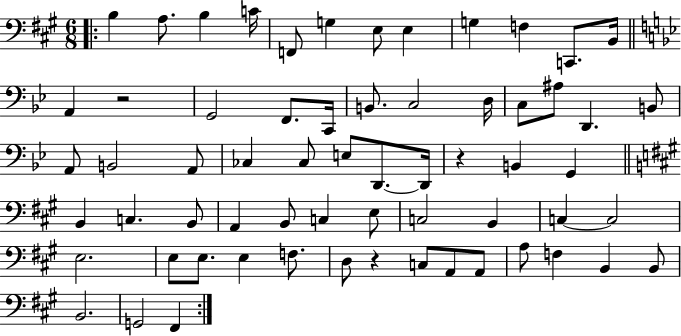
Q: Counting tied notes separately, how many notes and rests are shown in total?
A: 63